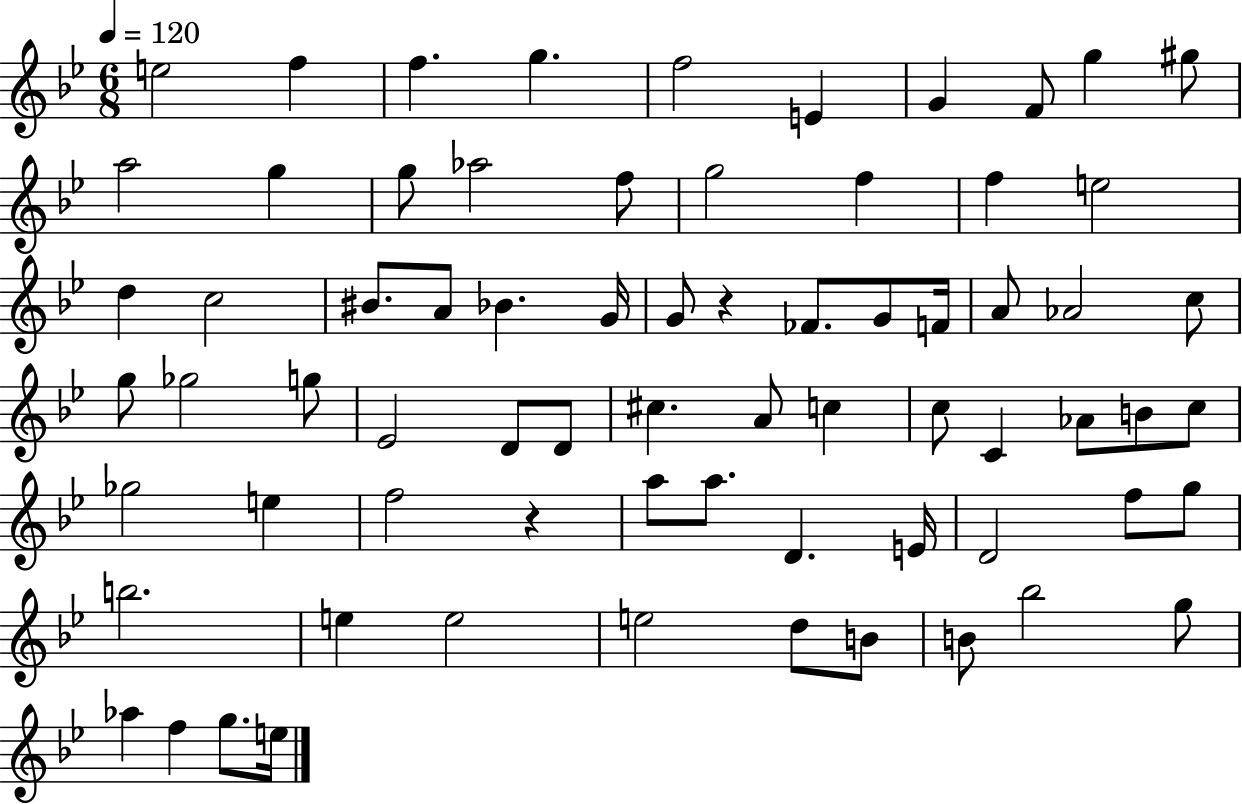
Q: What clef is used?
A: treble